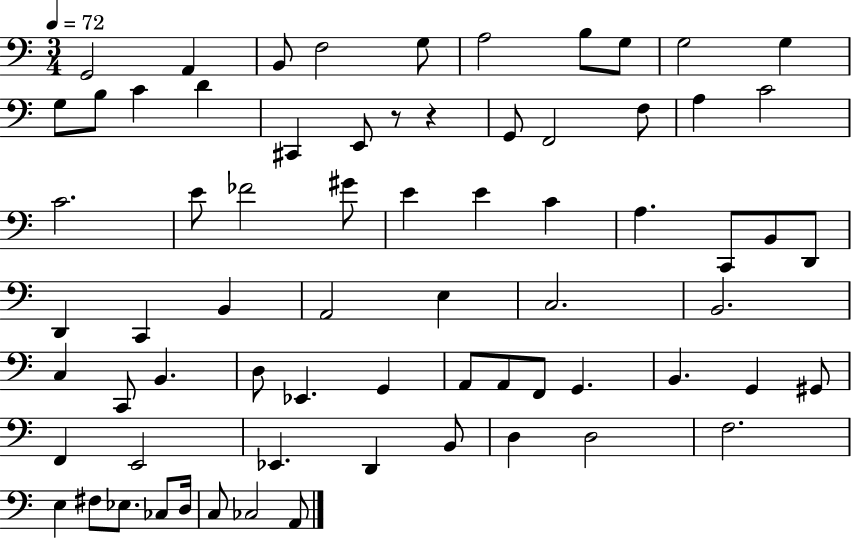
{
  \clef bass
  \numericTimeSignature
  \time 3/4
  \key c \major
  \tempo 4 = 72
  g,2 a,4 | b,8 f2 g8 | a2 b8 g8 | g2 g4 | \break g8 b8 c'4 d'4 | cis,4 e,8 r8 r4 | g,8 f,2 f8 | a4 c'2 | \break c'2. | e'8 fes'2 gis'8 | e'4 e'4 c'4 | a4. c,8 b,8 d,8 | \break d,4 c,4 b,4 | a,2 e4 | c2. | b,2. | \break c4 c,8 b,4. | d8 ees,4. g,4 | a,8 a,8 f,8 g,4. | b,4. g,4 gis,8 | \break f,4 e,2 | ees,4. d,4 b,8 | d4 d2 | f2. | \break e4 fis8 ees8. ces8 d16 | c8 ces2 a,8 | \bar "|."
}